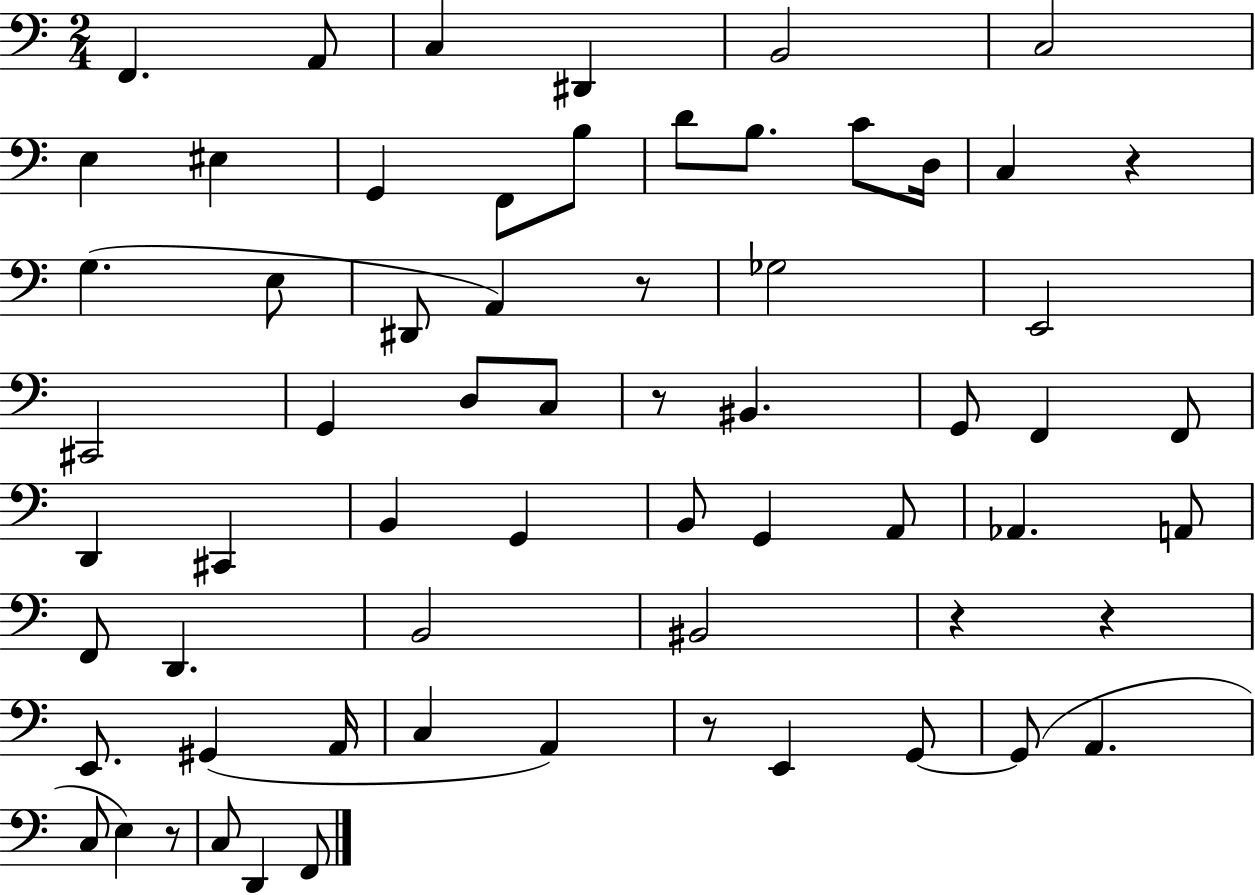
{
  \clef bass
  \numericTimeSignature
  \time 2/4
  \key c \major
  f,4. a,8 | c4 dis,4 | b,2 | c2 | \break e4 eis4 | g,4 f,8 b8 | d'8 b8. c'8 d16 | c4 r4 | \break g4.( e8 | dis,8 a,4) r8 | ges2 | e,2 | \break cis,2 | g,4 d8 c8 | r8 bis,4. | g,8 f,4 f,8 | \break d,4 cis,4 | b,4 g,4 | b,8 g,4 a,8 | aes,4. a,8 | \break f,8 d,4. | b,2 | bis,2 | r4 r4 | \break e,8. gis,4( a,16 | c4 a,4) | r8 e,4 g,8~ | g,8( a,4. | \break c8 e4) r8 | c8 d,4 f,8 | \bar "|."
}